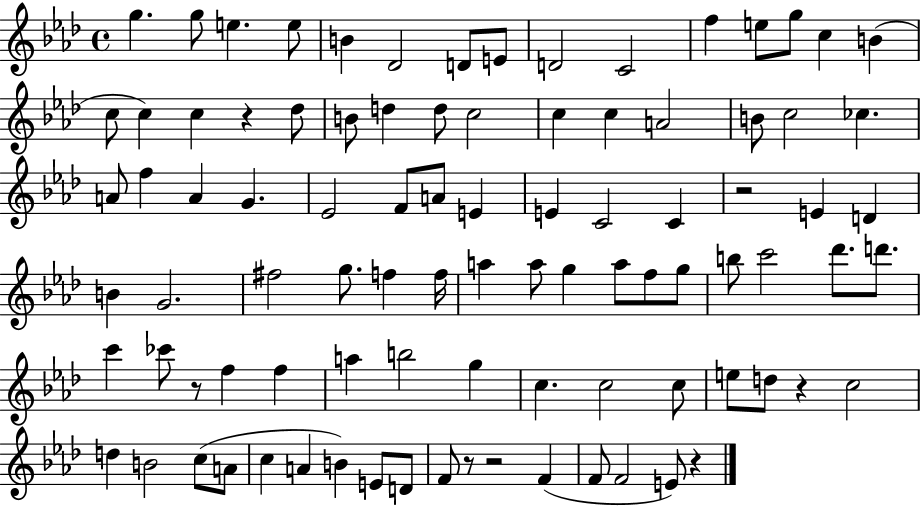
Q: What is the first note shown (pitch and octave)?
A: G5